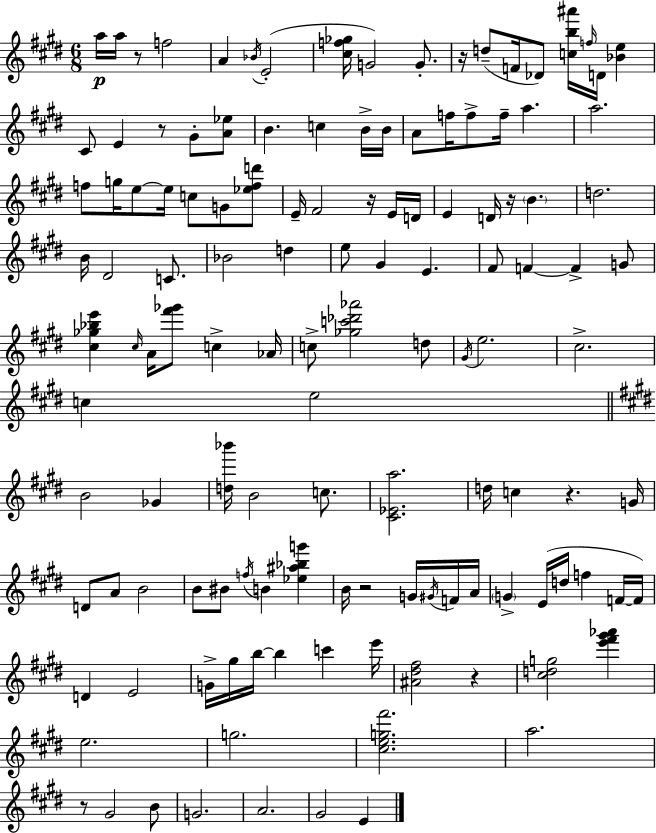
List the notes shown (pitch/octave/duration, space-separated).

A5/s A5/s R/e F5/h A4/q {Bb4/s} E4/h [C#5,F5,Gb5]/s G4/h G4/e. R/s D5/e F4/s Db4/e [C5,B5,A#6]/s {F5/s} D4/s [Bb4,E5]/q C#4/e E4/q R/e G#4/e [A4,Eb5]/e B4/q. C5/q B4/s B4/s A4/e F5/s F5/e F5/s A5/q. A5/h. F5/e G5/s E5/e E5/s C5/e G4/e [Eb5,F5,D6]/e E4/s F#4/h R/s E4/s D4/s E4/q D4/s R/s B4/q. D5/h. B4/s D#4/h C4/e. Bb4/h D5/q E5/e G#4/q E4/q. F#4/e F4/q F4/q G4/e [C#5,Gb5,Bb5,E6]/q {C#5/s} A4/s [F#6,Gb6]/e C5/q Ab4/s C5/e [Gb5,C6,Db6,Ab6]/h D5/e {G#4/s} E5/h. C#5/h. C5/q E5/h B4/h Gb4/q [D5,Bb6]/s B4/h C5/e. [C#4,Eb4,A5]/h. D5/s C5/q R/q. G4/s D4/e A4/e B4/h B4/e B#4/e {F5/s} B4/q [Eb5,A#5,Bb5,G6]/q B4/s R/h G4/s {G#4/s} F4/s A4/s G4/q E4/s D5/s F5/q F4/s F4/s D4/q E4/h G4/s G#5/s B5/s B5/q C6/q E6/s [A#4,D#5,F#5]/h R/q [C#5,D5,G5]/h [E6,F#6,G#6,Ab6]/q E5/h. G5/h. [C#5,E5,G5,F#6]/h. A5/h. R/e G#4/h B4/e G4/h. A4/h. G#4/h E4/q